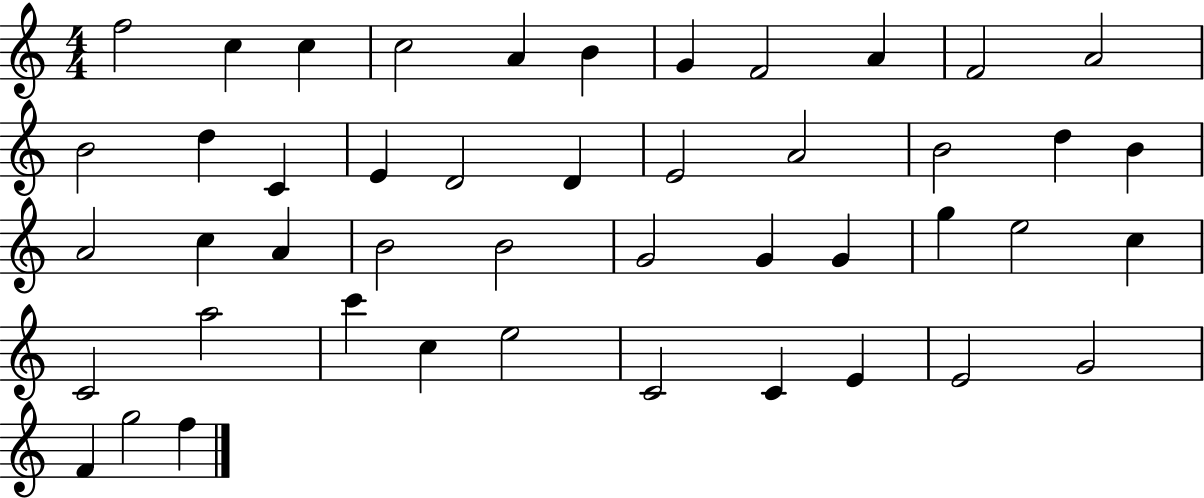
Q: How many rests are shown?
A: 0